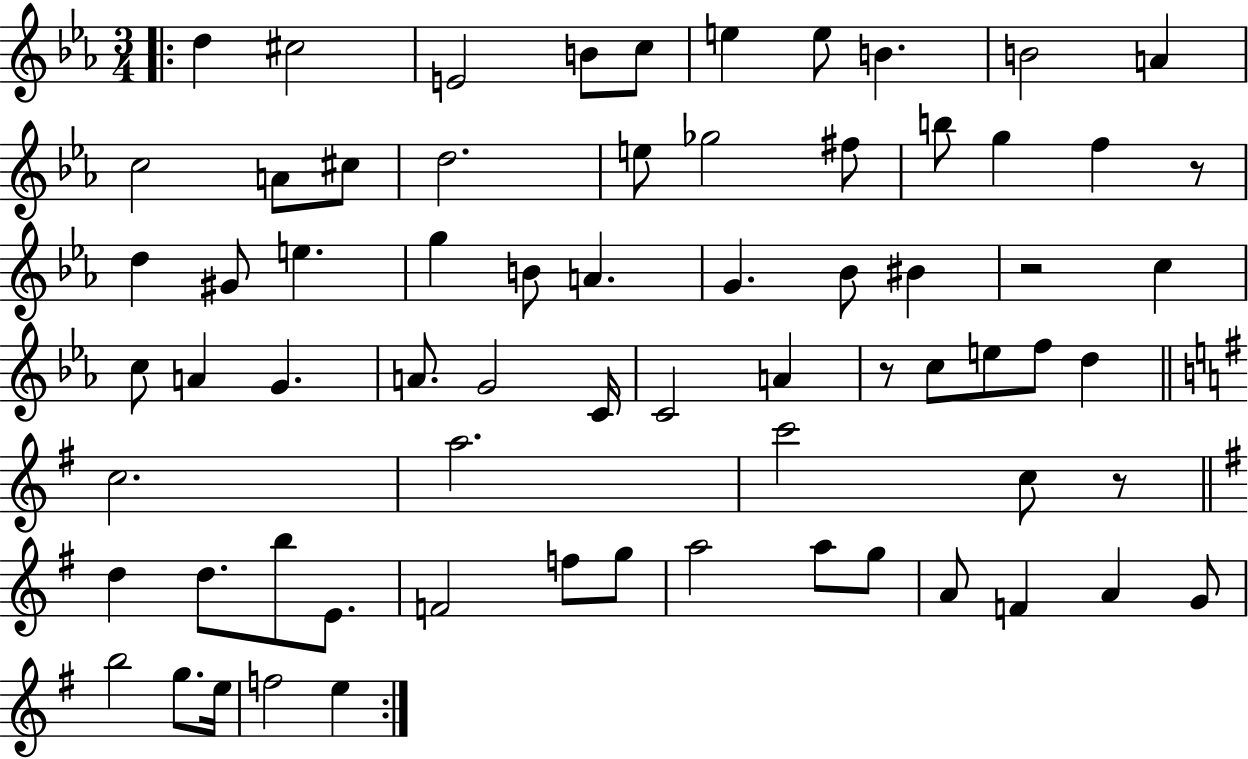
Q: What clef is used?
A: treble